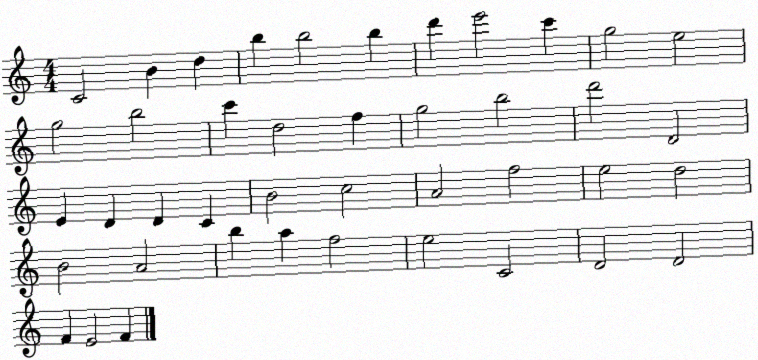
X:1
T:
M:4/4
L:1/8
K:C
C4 B2 d2 | b2 b4 b2 | d'2 e'4 c'2 | g4 e4 |
g4 b4 | c'2 d4 f2 | g4 b4 | d'4 D4 |
E2 D2 D2 C2 | B4 c4 | A4 f4 | e4 d4 |
B4 A4 | b2 a2 f4 | e4 C4 | D4 D4 |
F2 E4 F2 |]